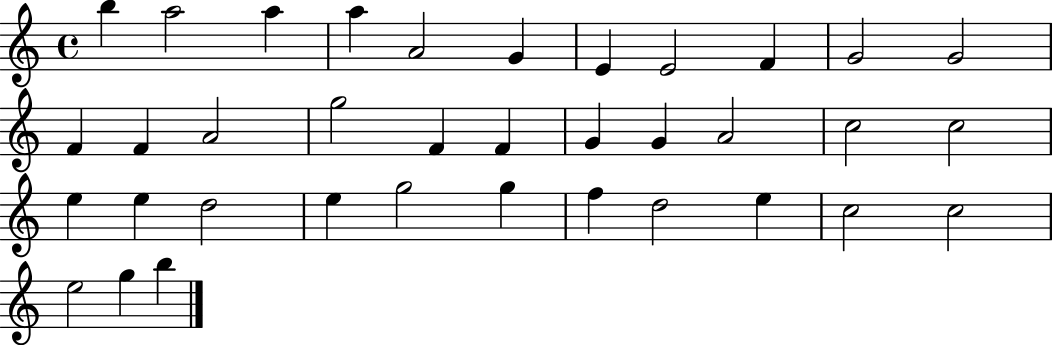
B5/q A5/h A5/q A5/q A4/h G4/q E4/q E4/h F4/q G4/h G4/h F4/q F4/q A4/h G5/h F4/q F4/q G4/q G4/q A4/h C5/h C5/h E5/q E5/q D5/h E5/q G5/h G5/q F5/q D5/h E5/q C5/h C5/h E5/h G5/q B5/q